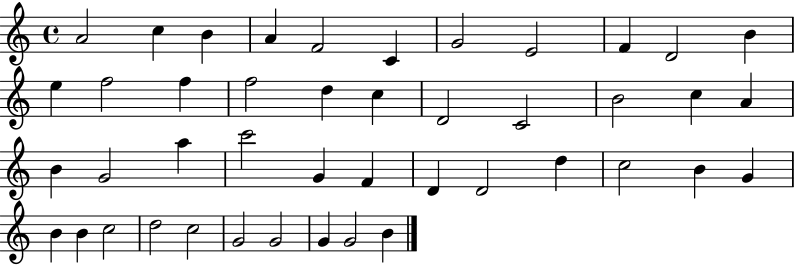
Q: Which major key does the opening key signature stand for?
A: C major